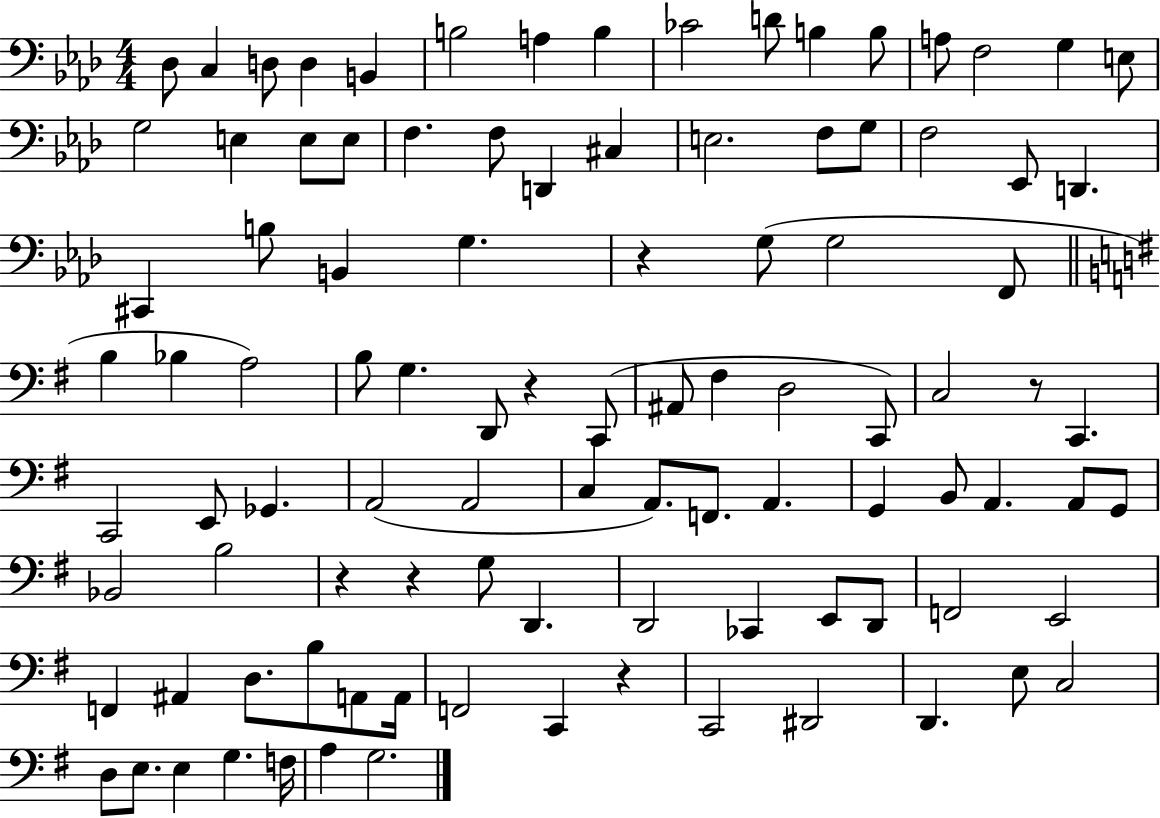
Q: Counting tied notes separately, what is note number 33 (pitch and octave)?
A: B2